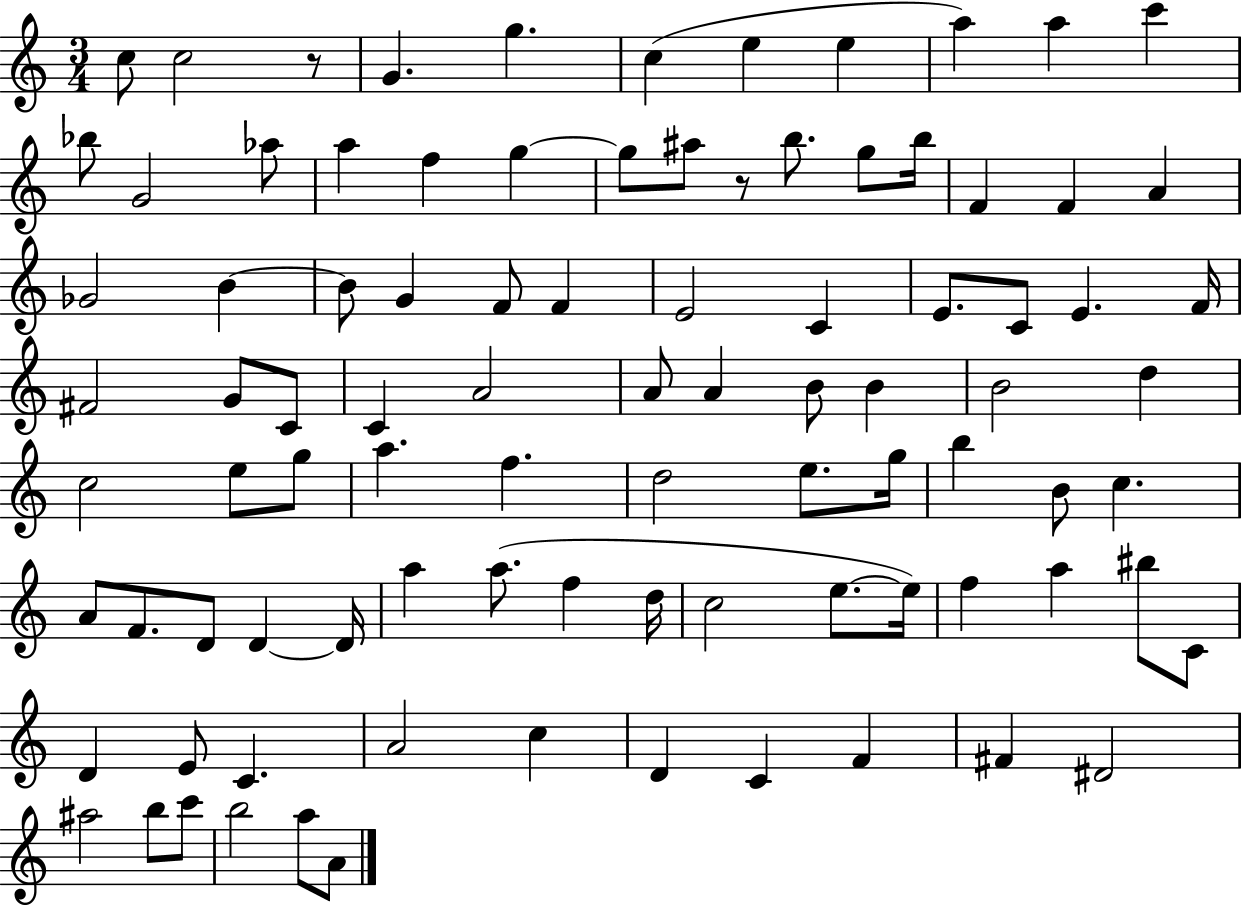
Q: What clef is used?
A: treble